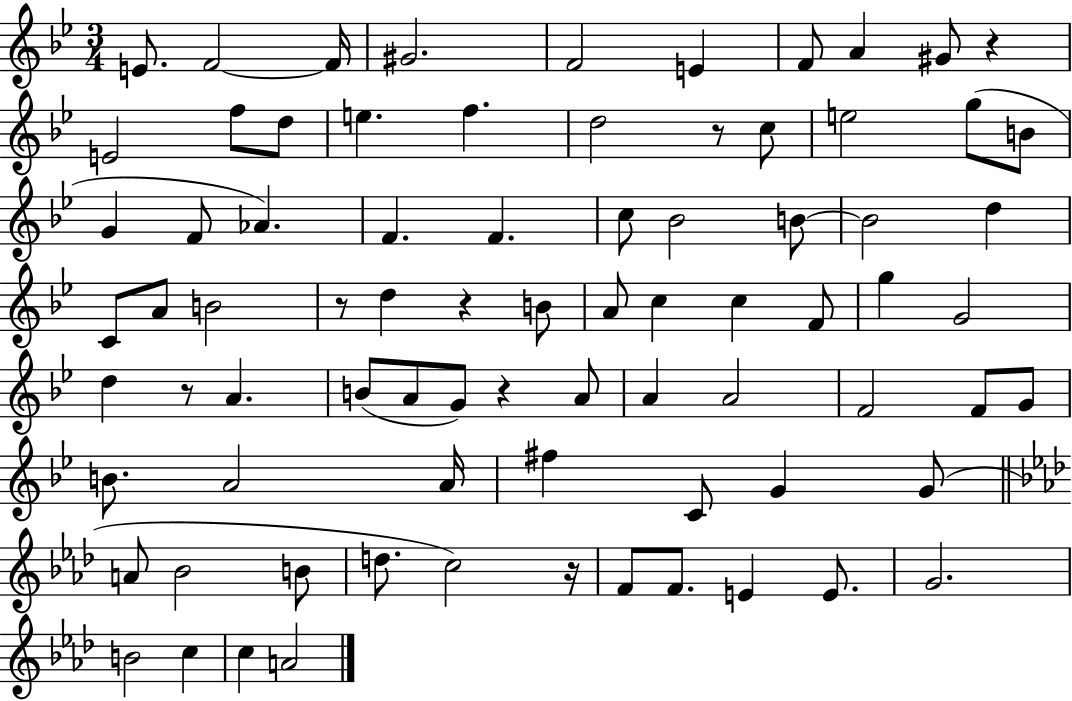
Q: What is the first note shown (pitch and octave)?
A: E4